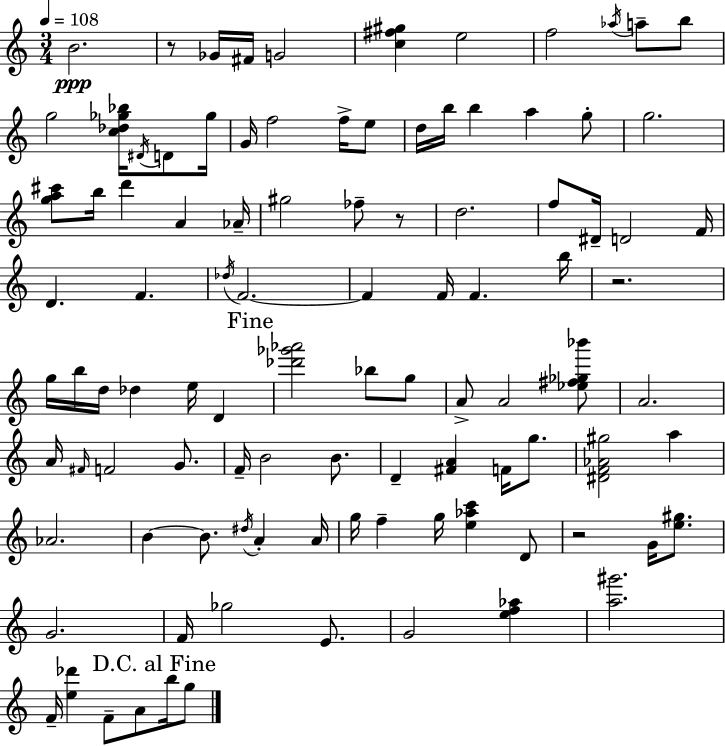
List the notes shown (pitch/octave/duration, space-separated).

B4/h. R/e Gb4/s F#4/s G4/h [C5,F#5,G#5]/q E5/h F5/h {Ab5/s} A5/e B5/e G5/h [C5,Db5,Gb5,Bb5]/s {D#4/s} D4/e Gb5/s G4/s F5/h F5/s E5/e D5/s B5/s B5/q A5/q G5/e G5/h. [G5,A5,C#6]/e B5/s D6/q A4/q Ab4/s G#5/h Fb5/e R/e D5/h. F5/e D#4/s D4/h F4/s D4/q. F4/q. {Db5/s} F4/h. F4/q F4/s F4/q. B5/s R/h. G5/s B5/s D5/s Db5/q E5/s D4/q [Db6,Gb6,Ab6]/h Bb5/e G5/e A4/e A4/h [Eb5,F#5,Gb5,Bb6]/e A4/h. A4/s {F#4/s} F4/h G4/e. F4/s B4/h B4/e. D4/q [F#4,A4]/q F4/s G5/e. [D#4,F4,Ab4,G#5]/h A5/q Ab4/h. B4/q B4/e. {D#5/s} A4/q A4/s G5/s F5/q G5/s [E5,Ab5,C6]/q D4/e R/h G4/s [E5,G#5]/e. G4/h. F4/s Gb5/h E4/e. G4/h [E5,F5,Ab5]/q [A5,G#6]/h. F4/s [E5,Db6]/q F4/e A4/e B5/s G5/e